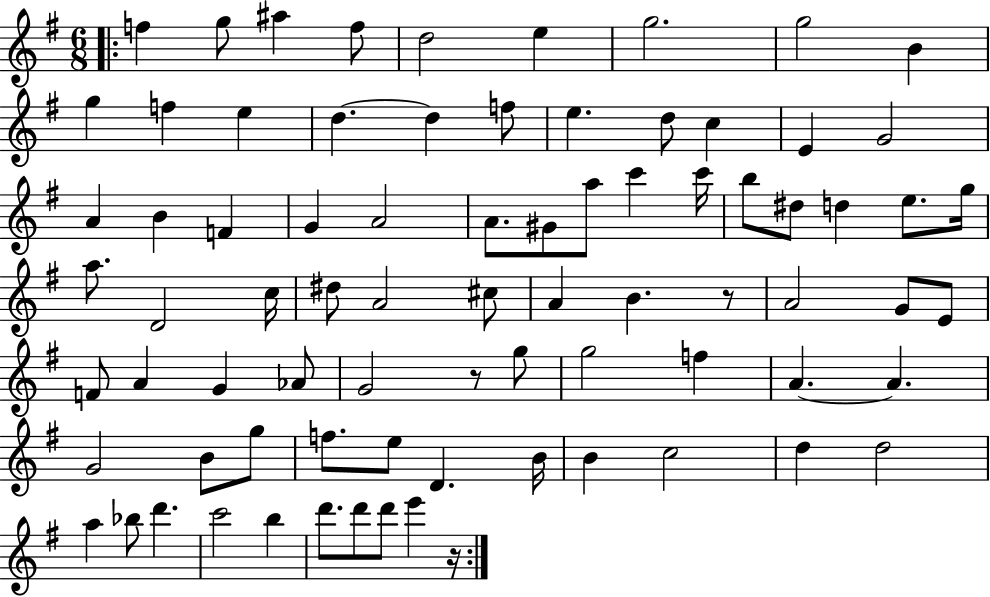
F5/q G5/e A#5/q F5/e D5/h E5/q G5/h. G5/h B4/q G5/q F5/q E5/q D5/q. D5/q F5/e E5/q. D5/e C5/q E4/q G4/h A4/q B4/q F4/q G4/q A4/h A4/e. G#4/e A5/e C6/q C6/s B5/e D#5/e D5/q E5/e. G5/s A5/e. D4/h C5/s D#5/e A4/h C#5/e A4/q B4/q. R/e A4/h G4/e E4/e F4/e A4/q G4/q Ab4/e G4/h R/e G5/e G5/h F5/q A4/q. A4/q. G4/h B4/e G5/e F5/e. E5/e D4/q. B4/s B4/q C5/h D5/q D5/h A5/q Bb5/e D6/q. C6/h B5/q D6/e. D6/e D6/e E6/q R/s